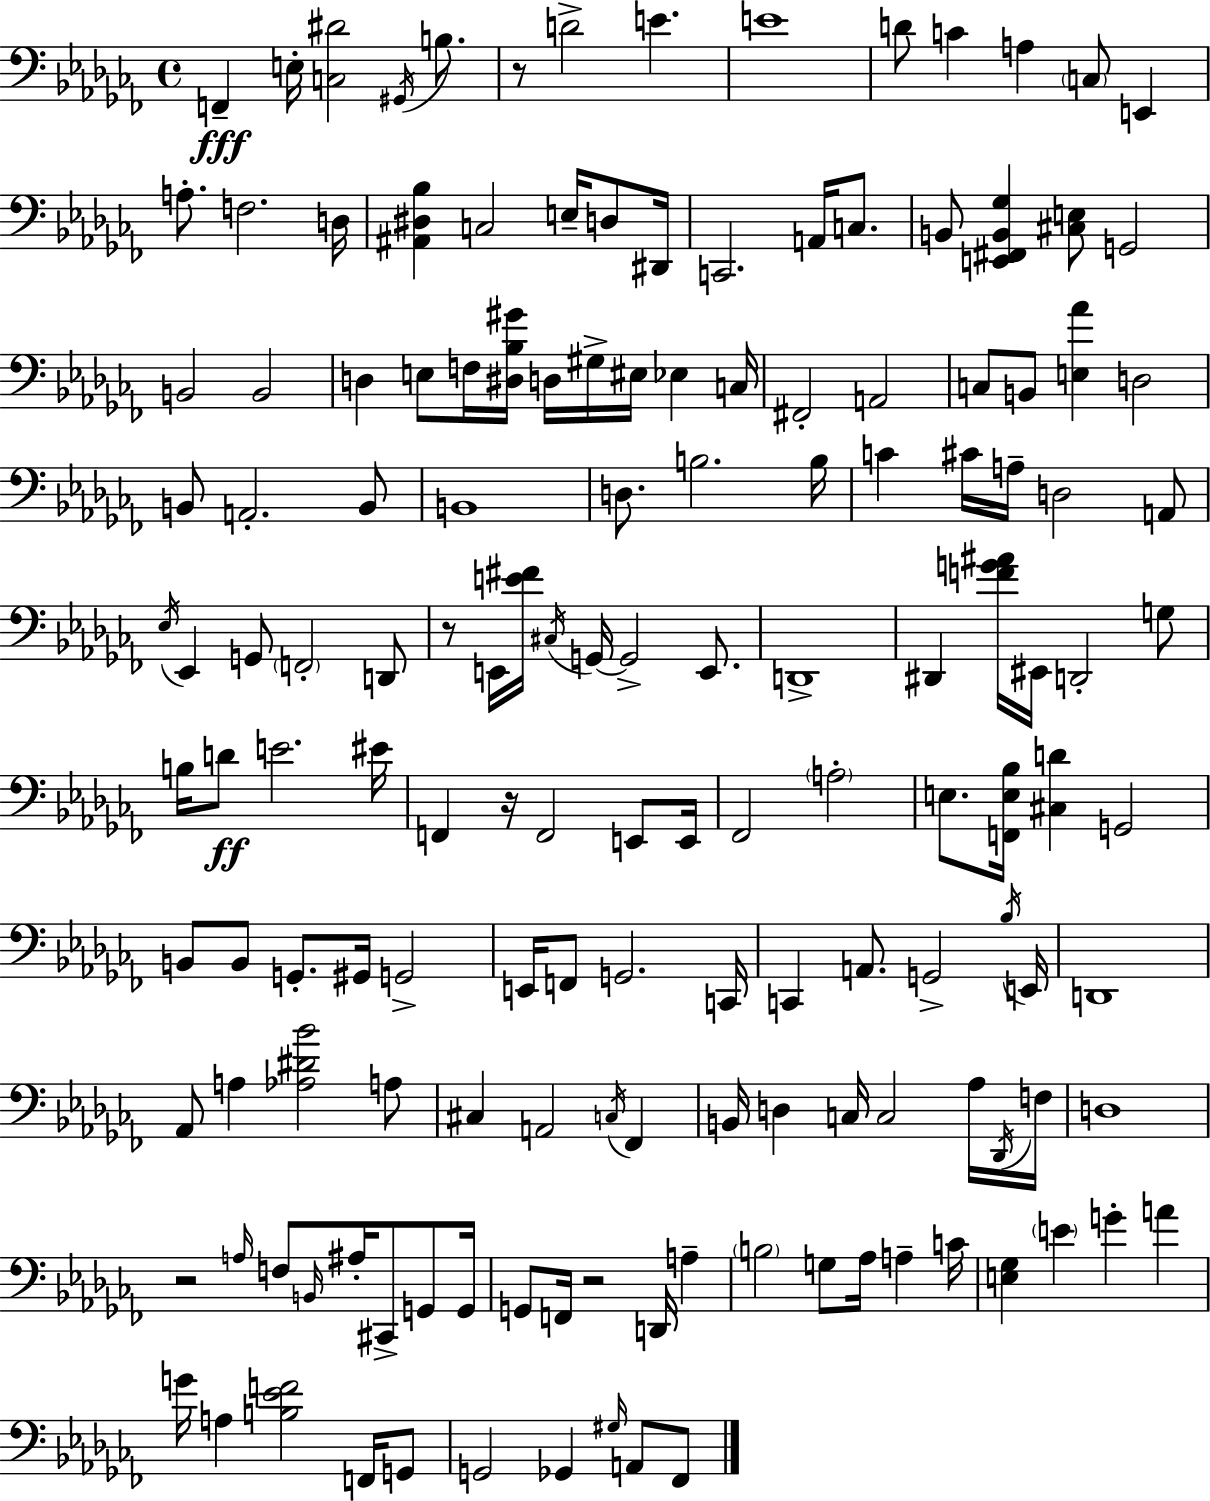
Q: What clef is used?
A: bass